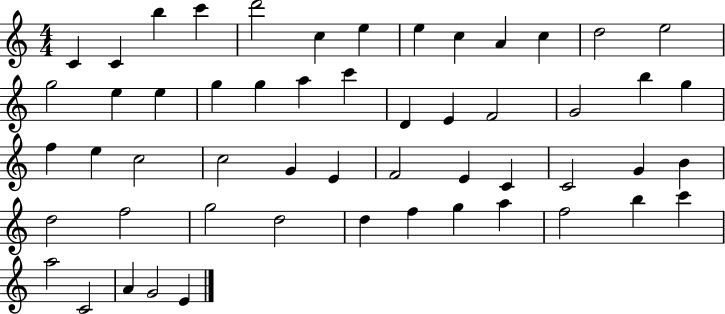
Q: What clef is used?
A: treble